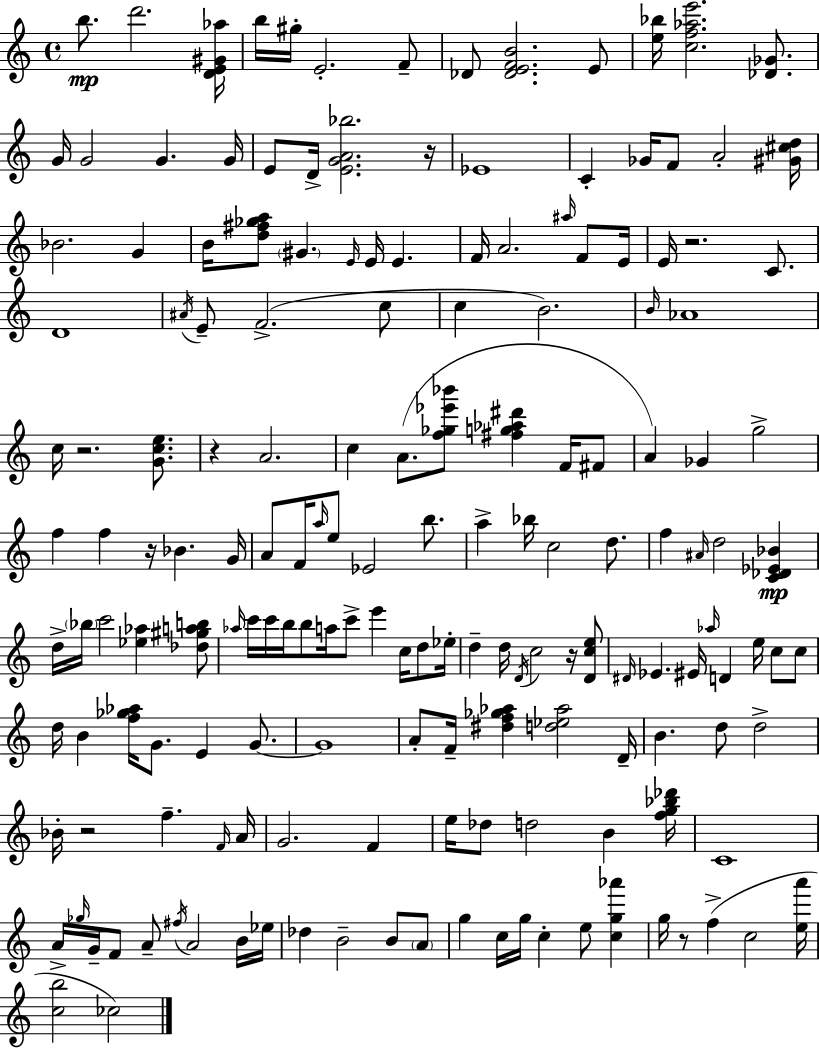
{
  \clef treble
  \time 4/4
  \defaultTimeSignature
  \key a \minor
  b''8.\mp d'''2. <d' e' gis' aes''>16 | b''16 gis''16-. e'2.-. f'8-- | des'8 <des' e' f' b'>2. e'8 | <e'' bes''>16 <c'' f'' aes'' e'''>2. <des' ges'>8. | \break g'16 g'2 g'4. g'16 | e'8 d'16-> <e' g' a' bes''>2. r16 | ees'1 | c'4-. ges'16 f'8 a'2-. <gis' cis'' d''>16 | \break bes'2. g'4 | b'16 <d'' fis'' ges'' a''>8 \parenthesize gis'4. \grace { e'16 } e'16 e'4. | f'16 a'2. \grace { ais''16 } f'8 e'16 | e'16 r2. c'8. | \break d'1 | \acciaccatura { ais'16 } e'8-- f'2.->( c''8 | c''4 b'2.) | \grace { b'16 } aes'1 | \break c''16 r2. <g' c'' e''>8. | r4 a'2. | c''4 a'8.( <f'' ges'' ees''' bes'''>8 <fis'' g'' aes'' dis'''>4 f'16 fis'8 | a'4) ges'4 g''2-> | \break f''4 f''4 r16 bes'4. g'16 | a'8 f'16 \grace { a''16 } e''8 ees'2 b''8. | a''4-> bes''16 c''2 d''8. | f''4 \grace { ais'16 } d''2 <c' des' ees' bes'>4\mp | \break d''16-> \parenthesize bes''16 c'''2 <ees'' aes''>4 <des'' gis'' a'' b''>8 | \grace { aes''16 } c'''16 c'''16 b''16 b''8 a''16 c'''8-> e'''4 c''16 d''8 ees''16-. | d''4-- d''16 \acciaccatura { d'16 } c''2 r16 <d' c'' e''>8 | \grace { dis'16 } ees'4. eis'16 \grace { aes''16 } d'4 e''16 c''8 c''8 | \break d''16 b'4 <f'' ges'' aes''>16 g'8. e'4 g'8.~ | g'1 | a'8-. f'16-- <dis'' f'' ges'' aes''>4 <d'' ees'' aes''>2 d'16-- | b'4. d''8 d''2-> | \break bes'16-. r2 f''4.-- \grace { f'16 } a'16 | g'2. f'4 | e''16 des''8 d''2 b'4 <f'' g'' bes'' des'''>16 | c'1 | \break a'16-> \grace { ges''16 } g'16-- f'8 a'8-- \acciaccatura { fis''16 } a'2 b'16 ees''16 | des''4 b'2-- b'8 \parenthesize a'8 | g''4 c''16 g''16 c''4-. e''8 <c'' g'' aes'''>4 | g''16 r8 f''4->( c''2 <e'' a'''>16 | \break <c'' b''>2 ces''2) | \bar "|."
}